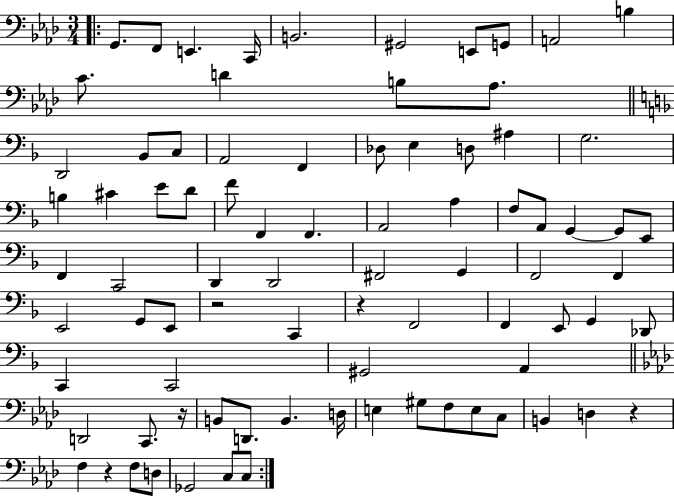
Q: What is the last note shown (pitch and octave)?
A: C3